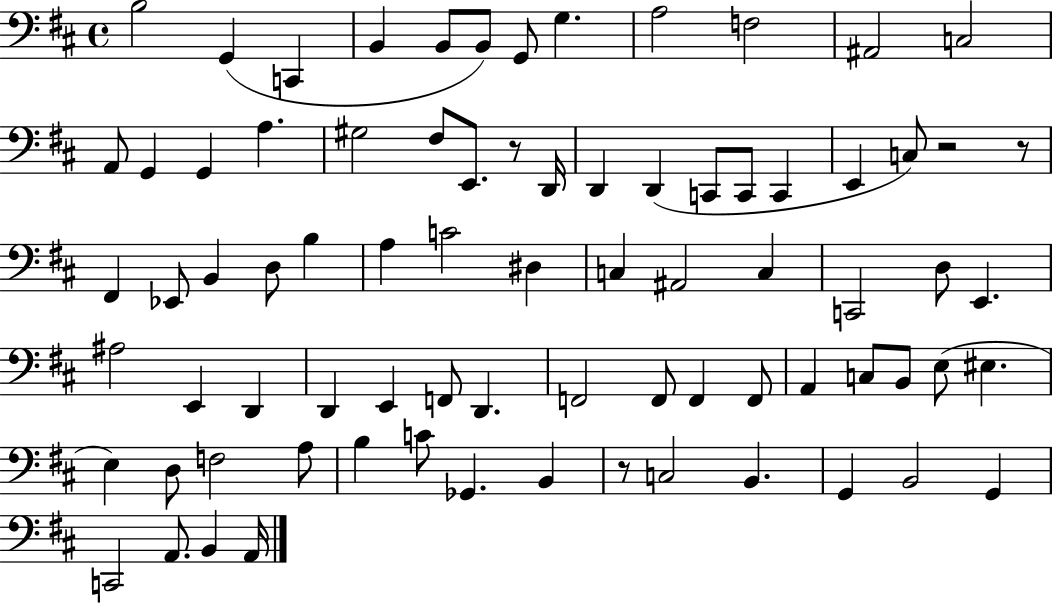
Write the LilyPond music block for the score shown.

{
  \clef bass
  \time 4/4
  \defaultTimeSignature
  \key d \major
  b2 g,4( c,4 | b,4 b,8 b,8) g,8 g4. | a2 f2 | ais,2 c2 | \break a,8 g,4 g,4 a4. | gis2 fis8 e,8. r8 d,16 | d,4 d,4( c,8 c,8 c,4 | e,4 c8) r2 r8 | \break fis,4 ees,8 b,4 d8 b4 | a4 c'2 dis4 | c4 ais,2 c4 | c,2 d8 e,4. | \break ais2 e,4 d,4 | d,4 e,4 f,8 d,4. | f,2 f,8 f,4 f,8 | a,4 c8 b,8 e8( eis4. | \break e4) d8 f2 a8 | b4 c'8 ges,4. b,4 | r8 c2 b,4. | g,4 b,2 g,4 | \break c,2 a,8. b,4 a,16 | \bar "|."
}